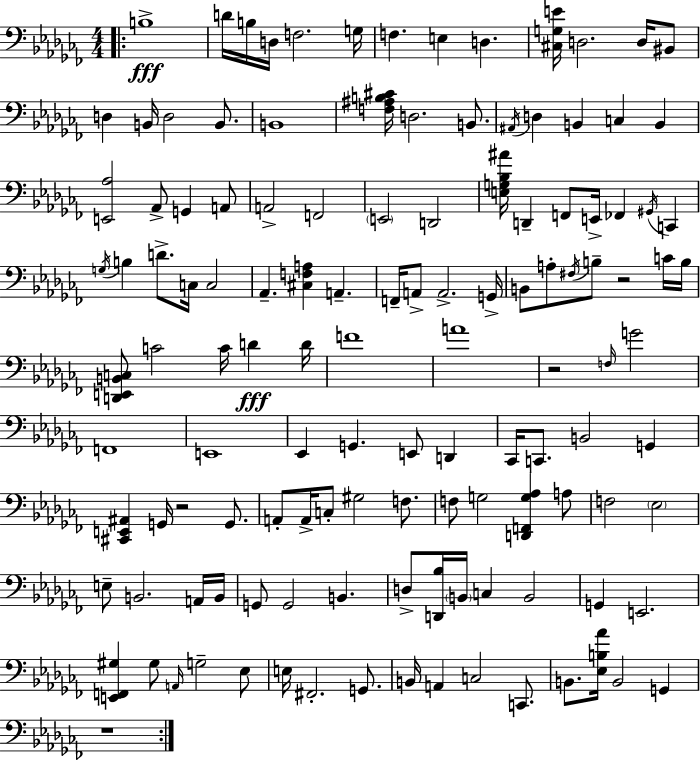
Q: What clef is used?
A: bass